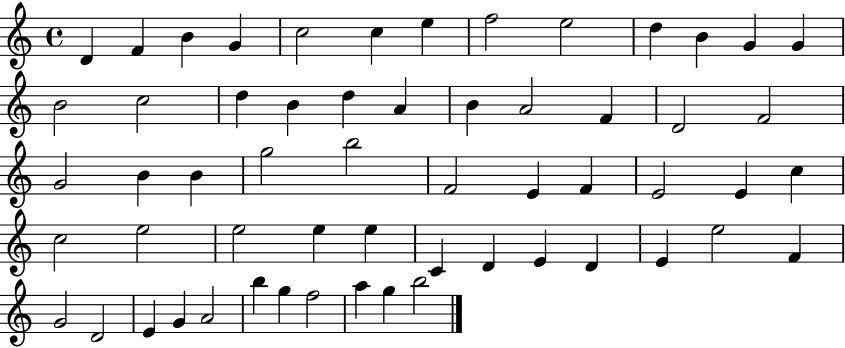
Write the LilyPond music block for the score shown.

{
  \clef treble
  \time 4/4
  \defaultTimeSignature
  \key c \major
  d'4 f'4 b'4 g'4 | c''2 c''4 e''4 | f''2 e''2 | d''4 b'4 g'4 g'4 | \break b'2 c''2 | d''4 b'4 d''4 a'4 | b'4 a'2 f'4 | d'2 f'2 | \break g'2 b'4 b'4 | g''2 b''2 | f'2 e'4 f'4 | e'2 e'4 c''4 | \break c''2 e''2 | e''2 e''4 e''4 | c'4 d'4 e'4 d'4 | e'4 e''2 f'4 | \break g'2 d'2 | e'4 g'4 a'2 | b''4 g''4 f''2 | a''4 g''4 b''2 | \break \bar "|."
}